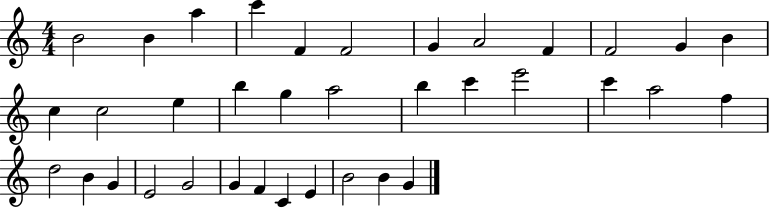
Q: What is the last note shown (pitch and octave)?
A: G4